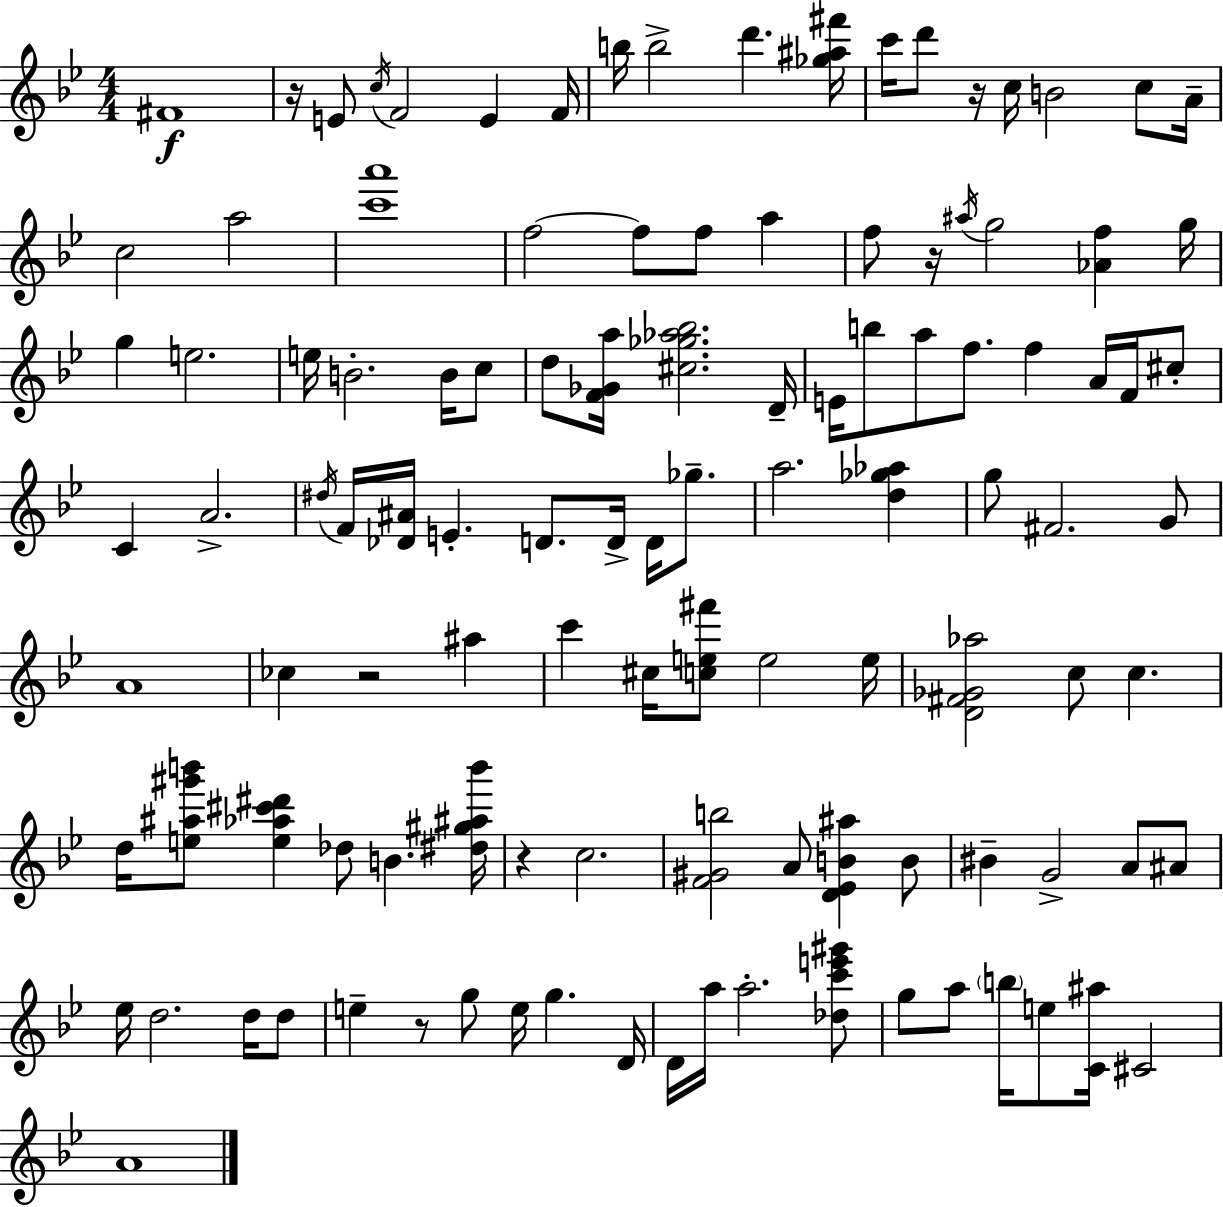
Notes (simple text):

F#4/w R/s E4/e {C5/s} F4/h E4/q F4/s B5/s B5/h D6/q. [Gb5,A#5,F#6]/s C6/s D6/e R/s C5/s B4/h C5/e A4/s C5/h A5/h [C6,A6]/w F5/h F5/e F5/e A5/q F5/e R/s {A#5/s} G5/h [Ab4,F5]/q G5/s G5/q E5/h. E5/s B4/h. B4/s C5/e D5/e [F4,Gb4,A5]/s [C#5,Gb5,Ab5,Bb5]/h. D4/s E4/s B5/e A5/e F5/e. F5/q A4/s F4/s C#5/e C4/q A4/h. {D#5/s} F4/s [Db4,A#4]/s E4/q. D4/e. D4/s D4/s Gb5/e. A5/h. [D5,Gb5,Ab5]/q G5/e F#4/h. G4/e A4/w Cb5/q R/h A#5/q C6/q C#5/s [C5,E5,F#6]/e E5/h E5/s [D4,F#4,Gb4,Ab5]/h C5/e C5/q. D5/s [E5,A#5,G#6,B6]/e [E5,Ab5,C#6,D#6]/q Db5/e B4/q. [D#5,G#5,A#5,B6]/s R/q C5/h. [F4,G#4,B5]/h A4/e [D4,Eb4,B4,A#5]/q B4/e B#4/q G4/h A4/e A#4/e Eb5/s D5/h. D5/s D5/e E5/q R/e G5/e E5/s G5/q. D4/s D4/s A5/s A5/h. [Db5,C6,E6,G#6]/e G5/e A5/e B5/s E5/e [C4,A#5]/s C#4/h A4/w